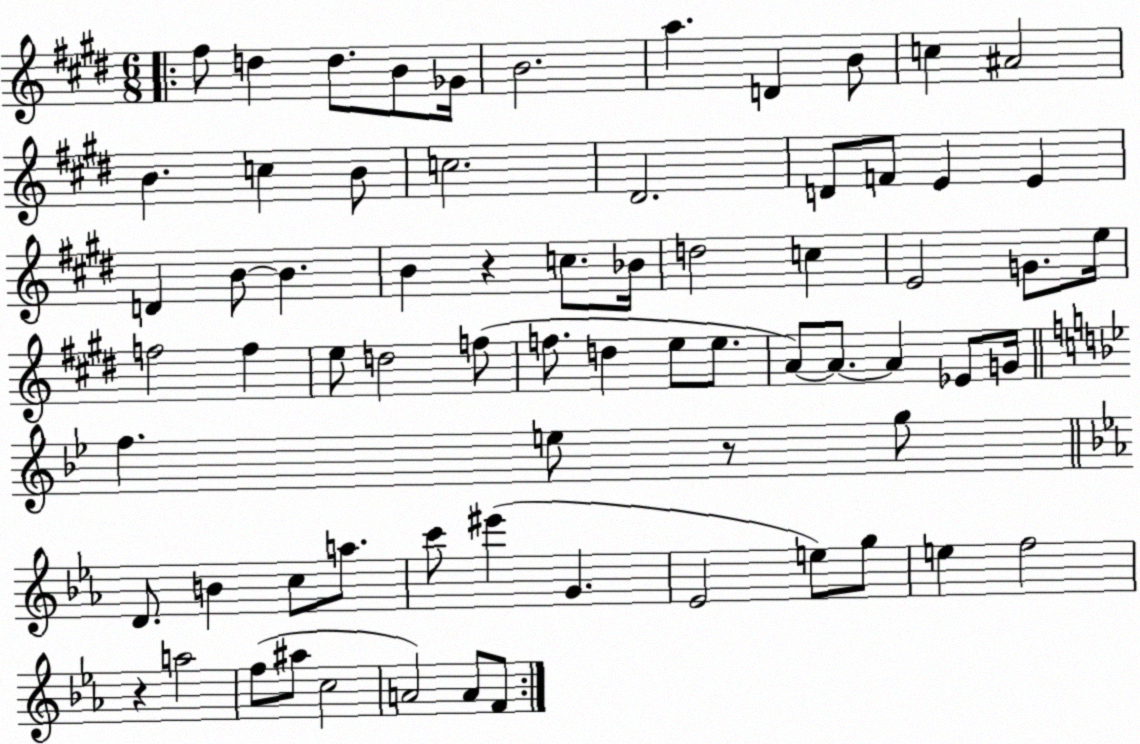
X:1
T:
M:6/8
L:1/8
K:E
|: f =d2 =d3/2 B _G/2 | B6 | a3 =D2 B | =c2 ^A4 |
B3 =c2 B | =c6 | D6 | =D =F E2 E2 |
=D2 B- B3 | B2 z2 =c3/2 _B/2 | =d4 =c2 | E4 =G3/2 e/2 |
=f4 =f2 | e =d4 (=f | =f3/2 =d2 e e3/2 | A-) A3/2- A2 _E =G/2 ||
K:Gm
f3 =e z g ||
K:Cm
D3/2 =B2 c =a3/2 | c' (^e'2 G3 | E4 =e) g | =e2 f4 |
z2 =a4 | (f ^a c4 | =A4) =A F :|